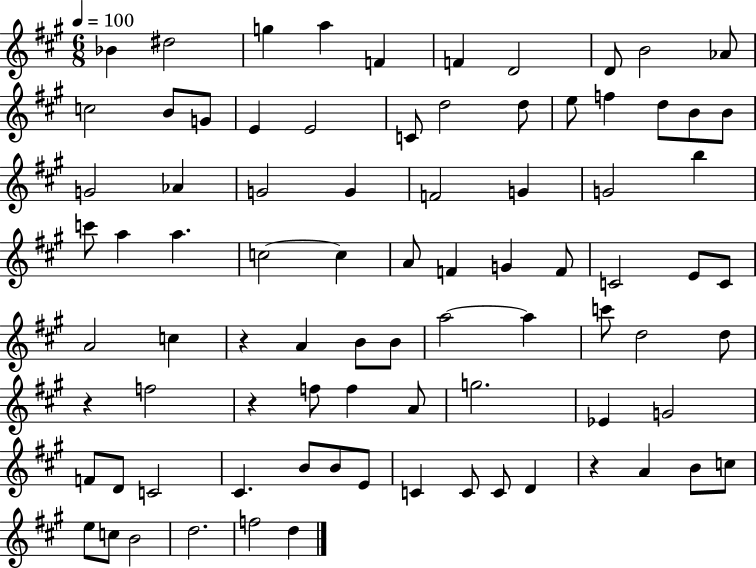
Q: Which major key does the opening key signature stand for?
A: A major